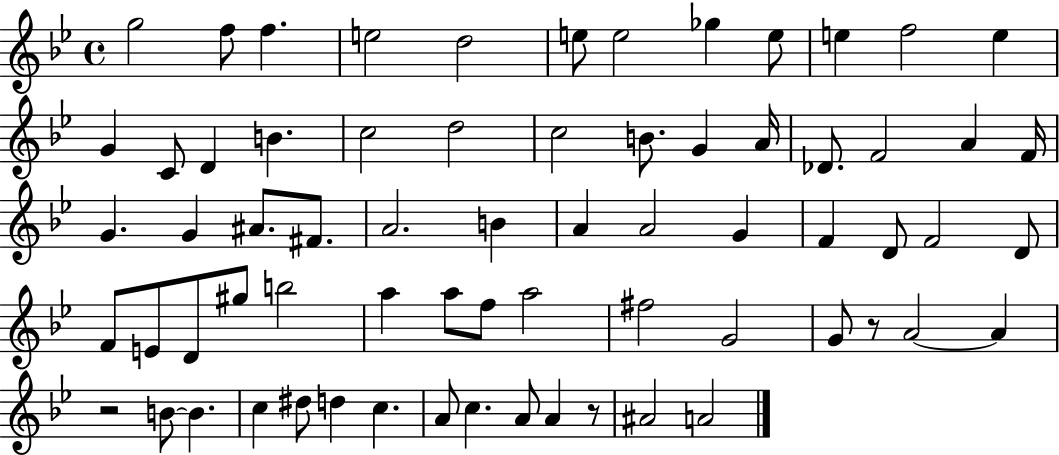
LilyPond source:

{
  \clef treble
  \time 4/4
  \defaultTimeSignature
  \key bes \major
  g''2 f''8 f''4. | e''2 d''2 | e''8 e''2 ges''4 e''8 | e''4 f''2 e''4 | \break g'4 c'8 d'4 b'4. | c''2 d''2 | c''2 b'8. g'4 a'16 | des'8. f'2 a'4 f'16 | \break g'4. g'4 ais'8. fis'8. | a'2. b'4 | a'4 a'2 g'4 | f'4 d'8 f'2 d'8 | \break f'8 e'8 d'8 gis''8 b''2 | a''4 a''8 f''8 a''2 | fis''2 g'2 | g'8 r8 a'2~ a'4 | \break r2 b'8~ b'4. | c''4 dis''8 d''4 c''4. | a'8 c''4. a'8 a'4 r8 | ais'2 a'2 | \break \bar "|."
}